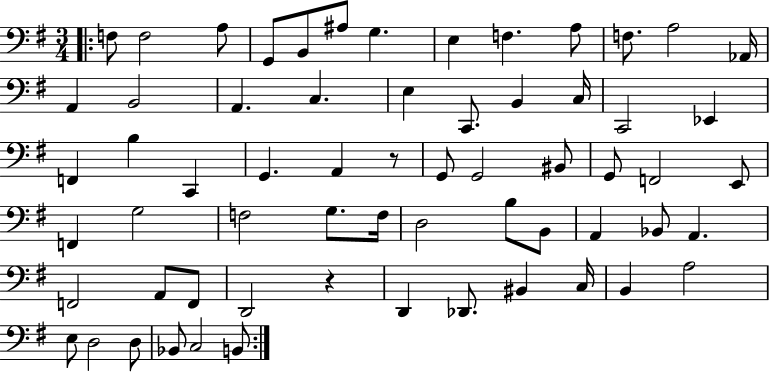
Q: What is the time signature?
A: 3/4